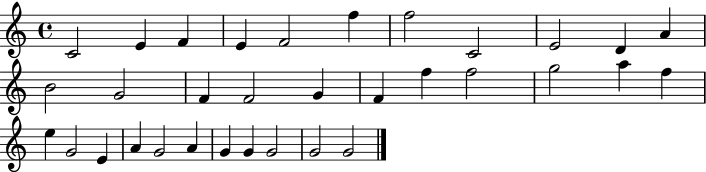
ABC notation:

X:1
T:
M:C
L:1/8
K:C
C4 E2 F2 | E2 F4 f2 | f4 C4 | E4 D2 A2 |
B4 G4 | F2 F4 G2 | F2 f2 f4 | g4 a2 f2 |
e2 G4 E2 | A2 G4 A2 | G2 G2 G4 | G4 G4 |]